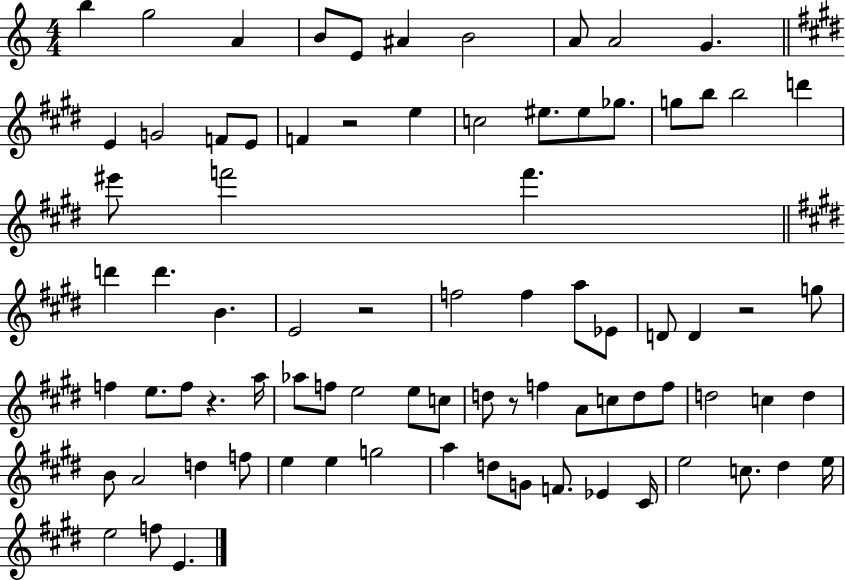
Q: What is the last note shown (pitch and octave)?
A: E4